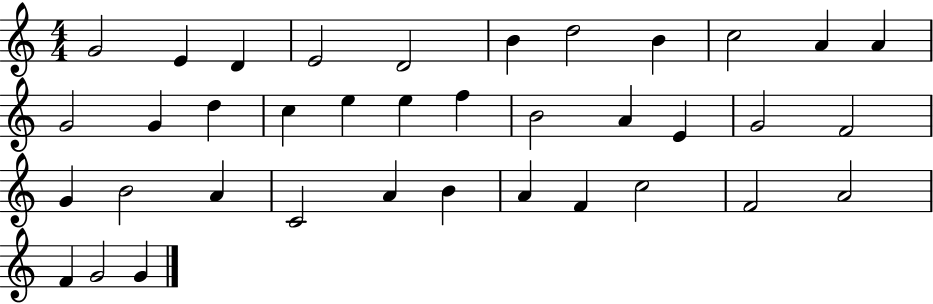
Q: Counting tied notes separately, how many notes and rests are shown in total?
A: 37